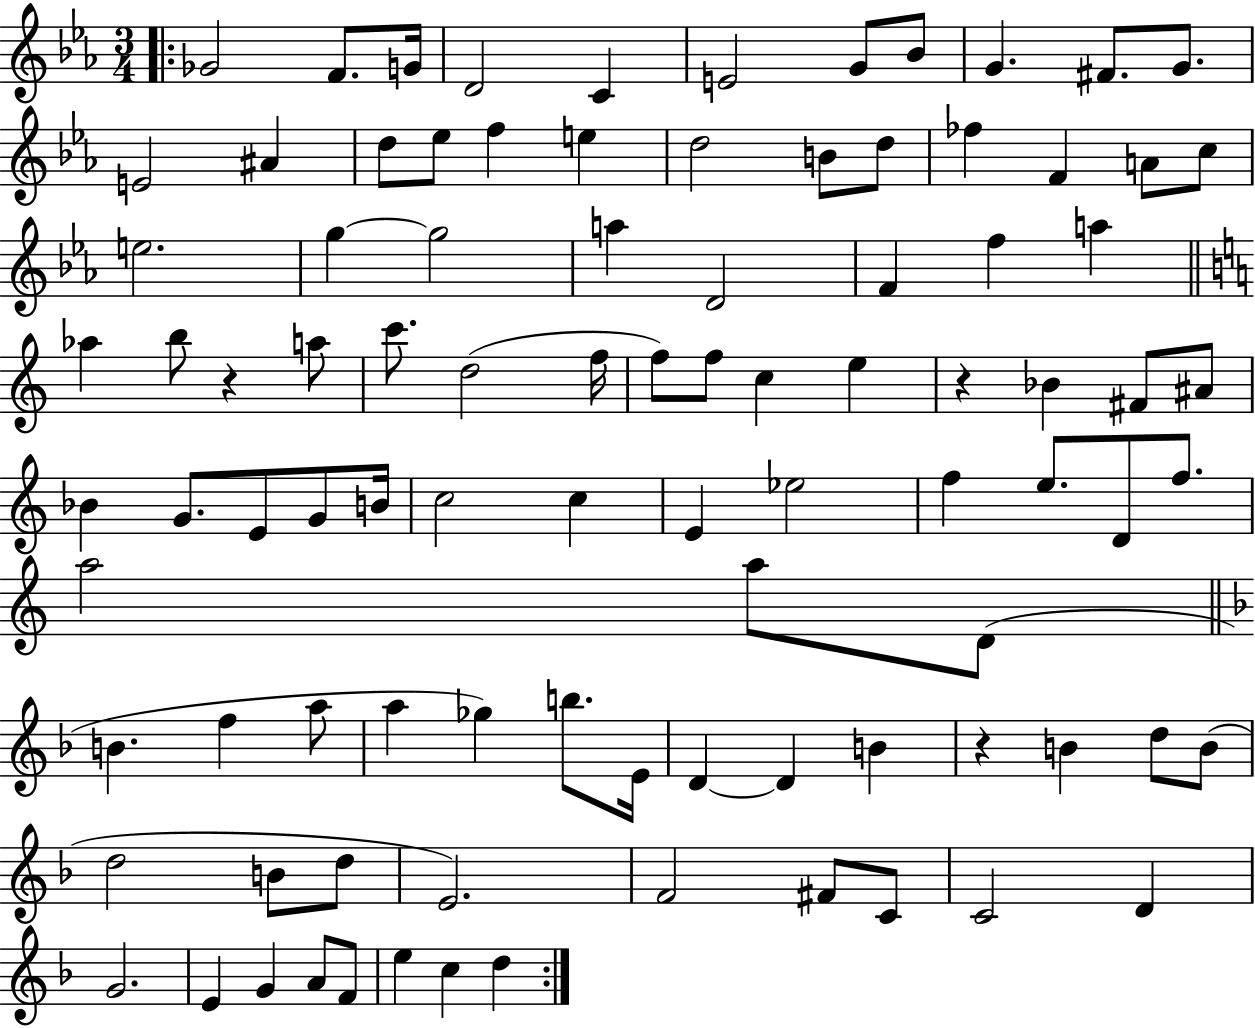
{
  \clef treble
  \numericTimeSignature
  \time 3/4
  \key ees \major
  \repeat volta 2 { \bar ".|:" ges'2 f'8. g'16 | d'2 c'4 | e'2 g'8 bes'8 | g'4. fis'8. g'8. | \break e'2 ais'4 | d''8 ees''8 f''4 e''4 | d''2 b'8 d''8 | fes''4 f'4 a'8 c''8 | \break e''2. | g''4~ g''2 | a''4 d'2 | f'4 f''4 a''4 | \break \bar "||" \break \key a \minor aes''4 b''8 r4 a''8 | c'''8. d''2( f''16 | f''8) f''8 c''4 e''4 | r4 bes'4 fis'8 ais'8 | \break bes'4 g'8. e'8 g'8 b'16 | c''2 c''4 | e'4 ees''2 | f''4 e''8. d'8 f''8. | \break a''2 a''8 d'8( | \bar "||" \break \key f \major b'4. f''4 a''8 | a''4 ges''4) b''8. e'16 | d'4~ d'4 b'4 | r4 b'4 d''8 b'8( | \break d''2 b'8 d''8 | e'2.) | f'2 fis'8 c'8 | c'2 d'4 | \break g'2. | e'4 g'4 a'8 f'8 | e''4 c''4 d''4 | }
}